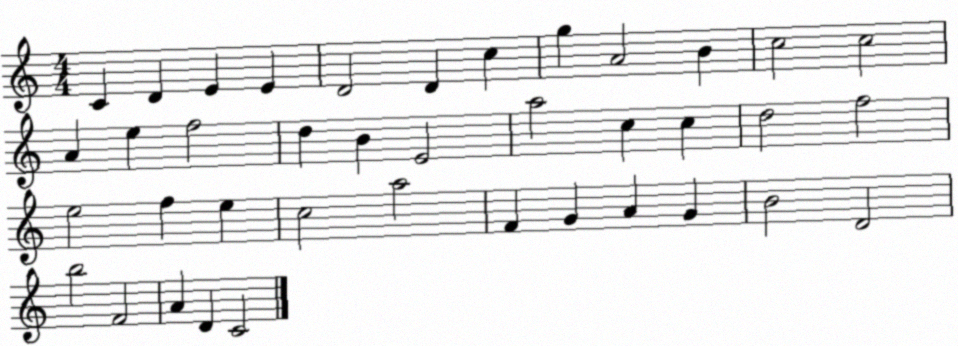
X:1
T:
M:4/4
L:1/8
K:C
C2 D2 E2 E2 | D4 D2 c2 | g2 A4 B2 | c4 c4 |
A2 e2 f4 | d2 B2 E4 | a4 c2 c2 | d4 f4 |
e4 f2 e2 | c4 a4 | F2 G2 A2 G2 | B4 D4 |
b4 F4 | A2 D2 C4 |]